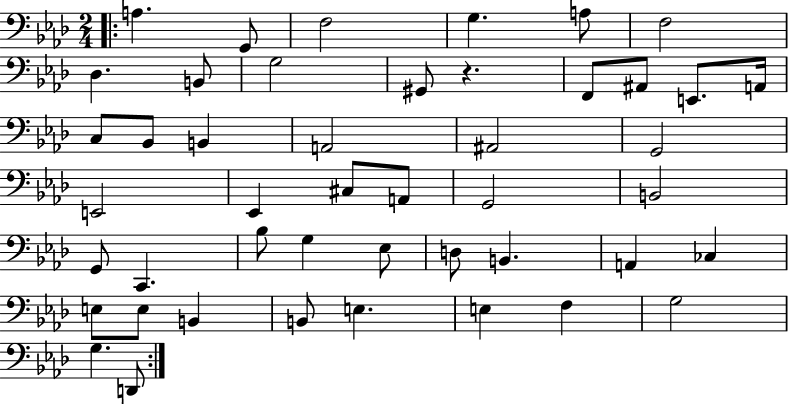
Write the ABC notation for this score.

X:1
T:
M:2/4
L:1/8
K:Ab clef=bass
|: =A,3 G,, | F,4 | G,3 =A, | F,4 |
D,3 =B,, | G,4 | ^G,, z3 | F,, ^A,, =E,,3/2 =A,,/2 |
C, B,, =B,,2 | =A,,4 | ^A,,4 | G,,4 |
=E,,4 | E,,2 ^C, =A,, | G,,4 | =B,,4 |
G,, C,,3 | B, G,2 E, | =D, =B,,3 | =A,,2 _C,2 |
=E, =E, =B,,2 | =B,, =E,3 | =E,2 F,2 | G,4 |
G,3 =D,, :|